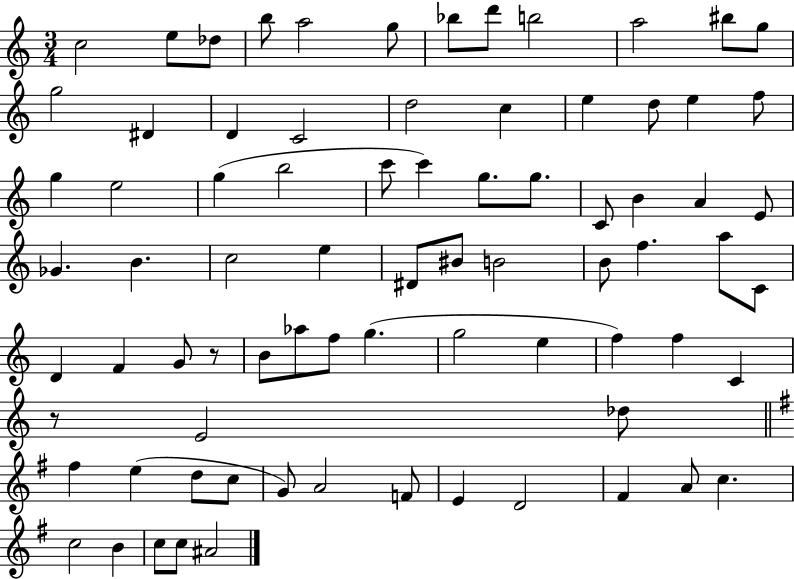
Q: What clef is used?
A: treble